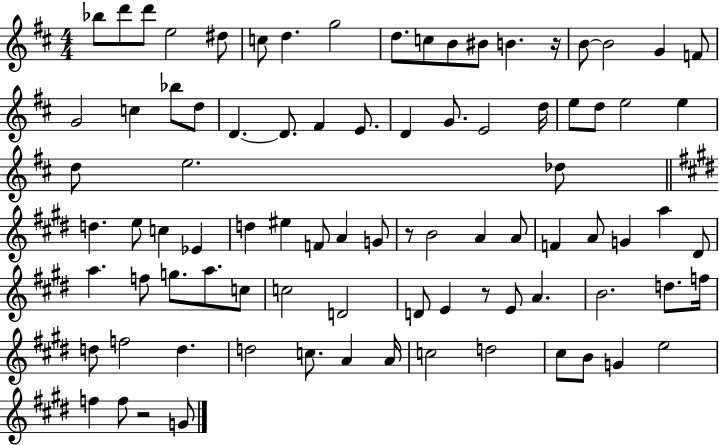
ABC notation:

X:1
T:
M:4/4
L:1/8
K:D
_b d' d' e4 ^d | =c d3 g4 | d3/2 =c B ^B =B3 z/2 | B- B4 G2 =F |
G4 =c2 _b d | D3- D3/2 F2 E3/2 | D2 G3/2 E4 d/2 | e d e4 e2 |
d e6 _d ||
K:E
=d3 e =c2 _E2 | =d2 ^e2 =F A2 =G | z B4 A2 A | =F2 A =G2 a2 D |
a3 =f =g3/2 a3/2 =c | =c4 =D4 | =D E2 z E A3 | B6 =d3/2 =f/2 |
=d =f4 =d3 | =d4 =c3/2 A2 A/2 | =c4 =d4 | c B =G2 e4 |
=f2 =f z4 =G |]